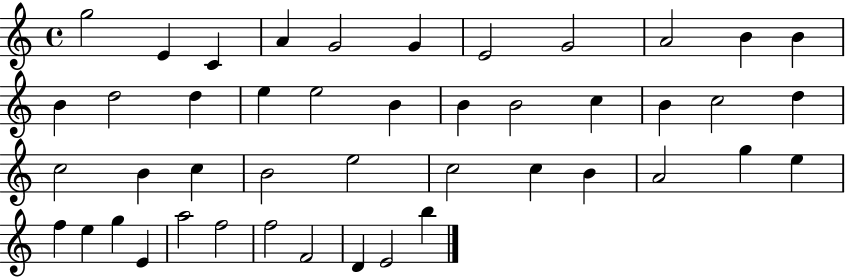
{
  \clef treble
  \time 4/4
  \defaultTimeSignature
  \key c \major
  g''2 e'4 c'4 | a'4 g'2 g'4 | e'2 g'2 | a'2 b'4 b'4 | \break b'4 d''2 d''4 | e''4 e''2 b'4 | b'4 b'2 c''4 | b'4 c''2 d''4 | \break c''2 b'4 c''4 | b'2 e''2 | c''2 c''4 b'4 | a'2 g''4 e''4 | \break f''4 e''4 g''4 e'4 | a''2 f''2 | f''2 f'2 | d'4 e'2 b''4 | \break \bar "|."
}